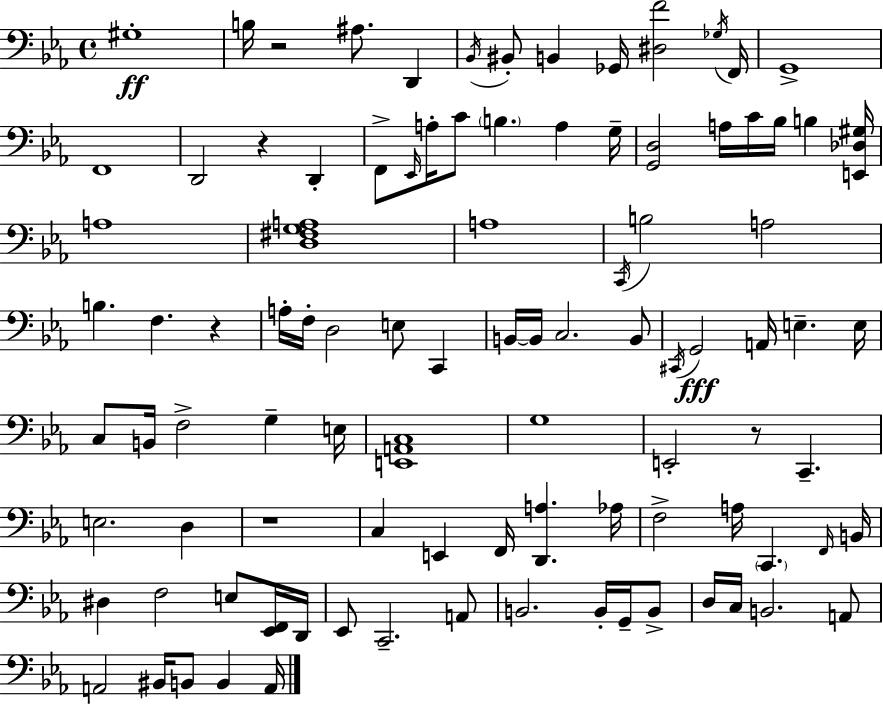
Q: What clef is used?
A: bass